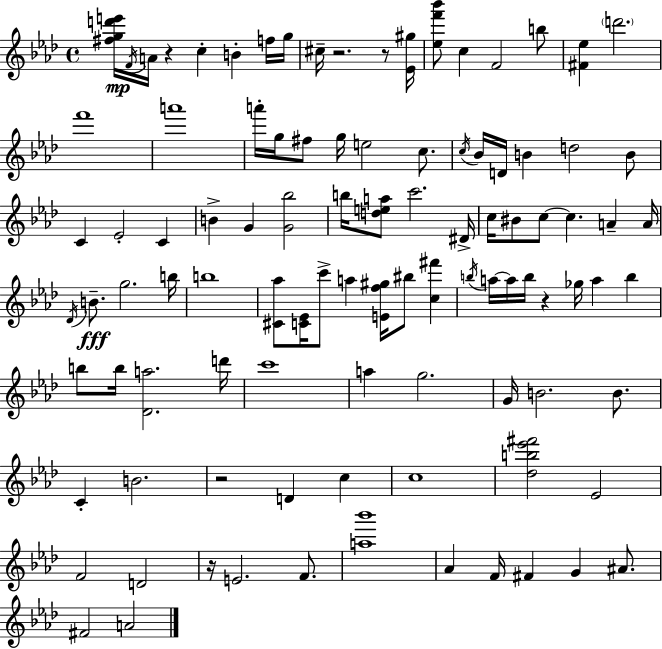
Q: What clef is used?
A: treble